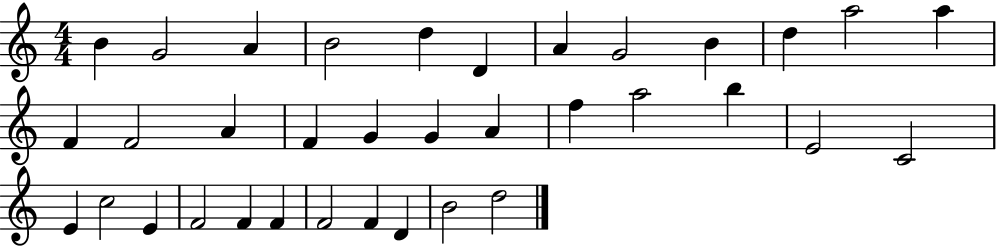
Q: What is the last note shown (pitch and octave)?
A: D5